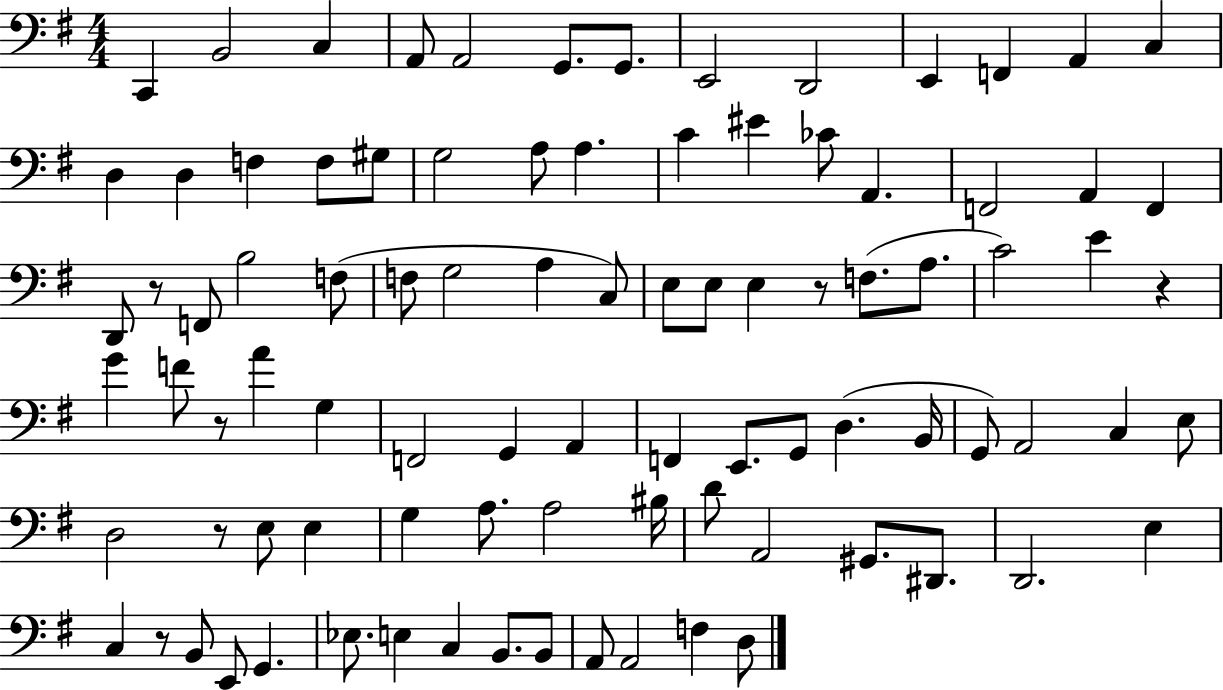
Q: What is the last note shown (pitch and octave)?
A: D3